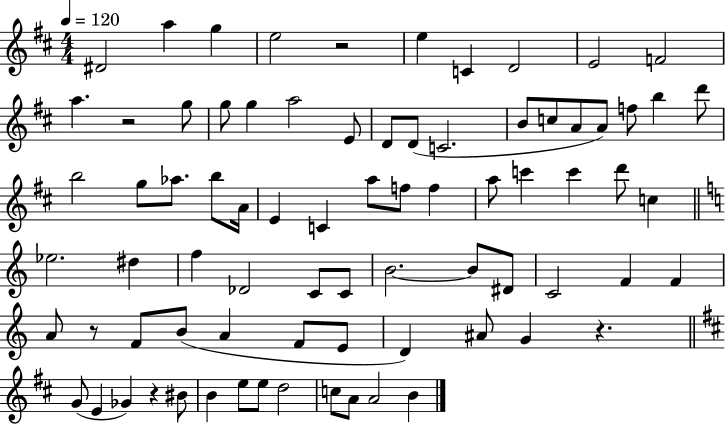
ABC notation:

X:1
T:
M:4/4
L:1/8
Q:1/4=120
K:D
^D4 a2 g2 | e4 z4 | e2 =C2 D4 | E4 =F4 |
a3 z4 g | g g2 a4 E | D (D =C6 | B =c A A) =f b2 d' |
b4 g _a3/2 b =A/2 | E2 =C2 a =f =f2 | a =c'2 =c'2 d' =c2 ||
K:Am
_e6 ^d2 | f2 _D4 C C | B6- B ^D | C4 F2 F2 |
A z F (B A2 F E | D2) ^A G2 z3 ||
K:D
(G E2 _G2) z2 ^B | B2 e e d4 | =c A A4 B2 |]